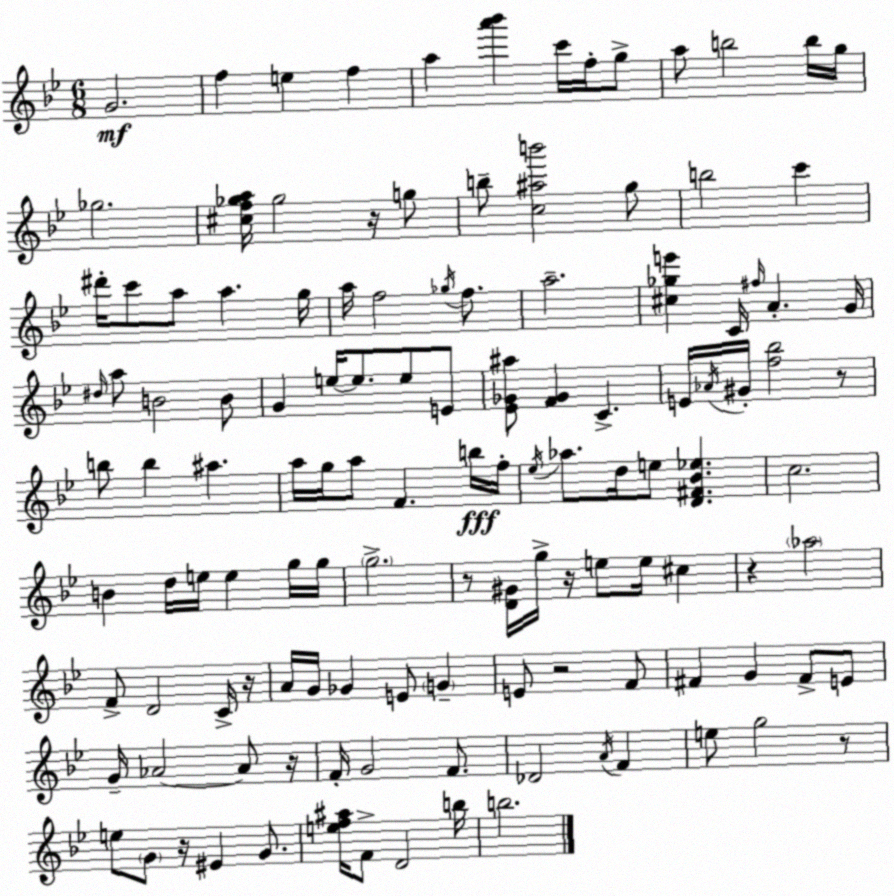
X:1
T:
M:6/8
L:1/8
K:Gm
!mf!G6 | f2 =e2 f2 | a2 [a'b']2 c'/2 .f/2 !accent!g | a =b4 =b/2 g/2 |
_g6 | [^cf_ga]/2 _g4 z/2 =g | !tenuto!=b [c^a=b']4 g | =b4 c'2 |
.^d'/2 c' a a3 g/2 | a/2 f4 {/_g/2} f3/2 | !tenuto!a6 | [^c_g=e']2 =C/2 {^f/2} .A3 =G/2 |
{^d/2} a =B4 =B | G2 =e/2- =e3/2 =e =E | [E_G^a] [F_G]2 !accent!C3 | =E/2 {/_A/2} .^G/2 [fb]4 z |
=b =b2 ^a3 | a/2 g/2 a F3 !fff!=b/2 .f/2 | {/e/2} _a3/2 d/2 =e [D^FB_e]3 | c6 |
=B2 d/2 =e/2 =e2 g/2 g/2 | !accent!g6 | z [D^G]/2 !accent!=g/2 z/2 =e =e/2 ^c2 | z2 _a4 |
!accent!F D4 !accent!C/2 z/2 | A/2 G/2 _G2 =E !tenuto!=G2 | =E z4 F | ^F2 G2 !accent!^F =E |
!tenuto!G/2 _A4- _A z/2 | .F/2 G4 F3/2 | _D4 {/A/2} F2 | =e g4 z |
=e G z/2 ^E2 G3/2 | [=ef^a]/2 !accent!F D4 =b/2 | =b6 |]